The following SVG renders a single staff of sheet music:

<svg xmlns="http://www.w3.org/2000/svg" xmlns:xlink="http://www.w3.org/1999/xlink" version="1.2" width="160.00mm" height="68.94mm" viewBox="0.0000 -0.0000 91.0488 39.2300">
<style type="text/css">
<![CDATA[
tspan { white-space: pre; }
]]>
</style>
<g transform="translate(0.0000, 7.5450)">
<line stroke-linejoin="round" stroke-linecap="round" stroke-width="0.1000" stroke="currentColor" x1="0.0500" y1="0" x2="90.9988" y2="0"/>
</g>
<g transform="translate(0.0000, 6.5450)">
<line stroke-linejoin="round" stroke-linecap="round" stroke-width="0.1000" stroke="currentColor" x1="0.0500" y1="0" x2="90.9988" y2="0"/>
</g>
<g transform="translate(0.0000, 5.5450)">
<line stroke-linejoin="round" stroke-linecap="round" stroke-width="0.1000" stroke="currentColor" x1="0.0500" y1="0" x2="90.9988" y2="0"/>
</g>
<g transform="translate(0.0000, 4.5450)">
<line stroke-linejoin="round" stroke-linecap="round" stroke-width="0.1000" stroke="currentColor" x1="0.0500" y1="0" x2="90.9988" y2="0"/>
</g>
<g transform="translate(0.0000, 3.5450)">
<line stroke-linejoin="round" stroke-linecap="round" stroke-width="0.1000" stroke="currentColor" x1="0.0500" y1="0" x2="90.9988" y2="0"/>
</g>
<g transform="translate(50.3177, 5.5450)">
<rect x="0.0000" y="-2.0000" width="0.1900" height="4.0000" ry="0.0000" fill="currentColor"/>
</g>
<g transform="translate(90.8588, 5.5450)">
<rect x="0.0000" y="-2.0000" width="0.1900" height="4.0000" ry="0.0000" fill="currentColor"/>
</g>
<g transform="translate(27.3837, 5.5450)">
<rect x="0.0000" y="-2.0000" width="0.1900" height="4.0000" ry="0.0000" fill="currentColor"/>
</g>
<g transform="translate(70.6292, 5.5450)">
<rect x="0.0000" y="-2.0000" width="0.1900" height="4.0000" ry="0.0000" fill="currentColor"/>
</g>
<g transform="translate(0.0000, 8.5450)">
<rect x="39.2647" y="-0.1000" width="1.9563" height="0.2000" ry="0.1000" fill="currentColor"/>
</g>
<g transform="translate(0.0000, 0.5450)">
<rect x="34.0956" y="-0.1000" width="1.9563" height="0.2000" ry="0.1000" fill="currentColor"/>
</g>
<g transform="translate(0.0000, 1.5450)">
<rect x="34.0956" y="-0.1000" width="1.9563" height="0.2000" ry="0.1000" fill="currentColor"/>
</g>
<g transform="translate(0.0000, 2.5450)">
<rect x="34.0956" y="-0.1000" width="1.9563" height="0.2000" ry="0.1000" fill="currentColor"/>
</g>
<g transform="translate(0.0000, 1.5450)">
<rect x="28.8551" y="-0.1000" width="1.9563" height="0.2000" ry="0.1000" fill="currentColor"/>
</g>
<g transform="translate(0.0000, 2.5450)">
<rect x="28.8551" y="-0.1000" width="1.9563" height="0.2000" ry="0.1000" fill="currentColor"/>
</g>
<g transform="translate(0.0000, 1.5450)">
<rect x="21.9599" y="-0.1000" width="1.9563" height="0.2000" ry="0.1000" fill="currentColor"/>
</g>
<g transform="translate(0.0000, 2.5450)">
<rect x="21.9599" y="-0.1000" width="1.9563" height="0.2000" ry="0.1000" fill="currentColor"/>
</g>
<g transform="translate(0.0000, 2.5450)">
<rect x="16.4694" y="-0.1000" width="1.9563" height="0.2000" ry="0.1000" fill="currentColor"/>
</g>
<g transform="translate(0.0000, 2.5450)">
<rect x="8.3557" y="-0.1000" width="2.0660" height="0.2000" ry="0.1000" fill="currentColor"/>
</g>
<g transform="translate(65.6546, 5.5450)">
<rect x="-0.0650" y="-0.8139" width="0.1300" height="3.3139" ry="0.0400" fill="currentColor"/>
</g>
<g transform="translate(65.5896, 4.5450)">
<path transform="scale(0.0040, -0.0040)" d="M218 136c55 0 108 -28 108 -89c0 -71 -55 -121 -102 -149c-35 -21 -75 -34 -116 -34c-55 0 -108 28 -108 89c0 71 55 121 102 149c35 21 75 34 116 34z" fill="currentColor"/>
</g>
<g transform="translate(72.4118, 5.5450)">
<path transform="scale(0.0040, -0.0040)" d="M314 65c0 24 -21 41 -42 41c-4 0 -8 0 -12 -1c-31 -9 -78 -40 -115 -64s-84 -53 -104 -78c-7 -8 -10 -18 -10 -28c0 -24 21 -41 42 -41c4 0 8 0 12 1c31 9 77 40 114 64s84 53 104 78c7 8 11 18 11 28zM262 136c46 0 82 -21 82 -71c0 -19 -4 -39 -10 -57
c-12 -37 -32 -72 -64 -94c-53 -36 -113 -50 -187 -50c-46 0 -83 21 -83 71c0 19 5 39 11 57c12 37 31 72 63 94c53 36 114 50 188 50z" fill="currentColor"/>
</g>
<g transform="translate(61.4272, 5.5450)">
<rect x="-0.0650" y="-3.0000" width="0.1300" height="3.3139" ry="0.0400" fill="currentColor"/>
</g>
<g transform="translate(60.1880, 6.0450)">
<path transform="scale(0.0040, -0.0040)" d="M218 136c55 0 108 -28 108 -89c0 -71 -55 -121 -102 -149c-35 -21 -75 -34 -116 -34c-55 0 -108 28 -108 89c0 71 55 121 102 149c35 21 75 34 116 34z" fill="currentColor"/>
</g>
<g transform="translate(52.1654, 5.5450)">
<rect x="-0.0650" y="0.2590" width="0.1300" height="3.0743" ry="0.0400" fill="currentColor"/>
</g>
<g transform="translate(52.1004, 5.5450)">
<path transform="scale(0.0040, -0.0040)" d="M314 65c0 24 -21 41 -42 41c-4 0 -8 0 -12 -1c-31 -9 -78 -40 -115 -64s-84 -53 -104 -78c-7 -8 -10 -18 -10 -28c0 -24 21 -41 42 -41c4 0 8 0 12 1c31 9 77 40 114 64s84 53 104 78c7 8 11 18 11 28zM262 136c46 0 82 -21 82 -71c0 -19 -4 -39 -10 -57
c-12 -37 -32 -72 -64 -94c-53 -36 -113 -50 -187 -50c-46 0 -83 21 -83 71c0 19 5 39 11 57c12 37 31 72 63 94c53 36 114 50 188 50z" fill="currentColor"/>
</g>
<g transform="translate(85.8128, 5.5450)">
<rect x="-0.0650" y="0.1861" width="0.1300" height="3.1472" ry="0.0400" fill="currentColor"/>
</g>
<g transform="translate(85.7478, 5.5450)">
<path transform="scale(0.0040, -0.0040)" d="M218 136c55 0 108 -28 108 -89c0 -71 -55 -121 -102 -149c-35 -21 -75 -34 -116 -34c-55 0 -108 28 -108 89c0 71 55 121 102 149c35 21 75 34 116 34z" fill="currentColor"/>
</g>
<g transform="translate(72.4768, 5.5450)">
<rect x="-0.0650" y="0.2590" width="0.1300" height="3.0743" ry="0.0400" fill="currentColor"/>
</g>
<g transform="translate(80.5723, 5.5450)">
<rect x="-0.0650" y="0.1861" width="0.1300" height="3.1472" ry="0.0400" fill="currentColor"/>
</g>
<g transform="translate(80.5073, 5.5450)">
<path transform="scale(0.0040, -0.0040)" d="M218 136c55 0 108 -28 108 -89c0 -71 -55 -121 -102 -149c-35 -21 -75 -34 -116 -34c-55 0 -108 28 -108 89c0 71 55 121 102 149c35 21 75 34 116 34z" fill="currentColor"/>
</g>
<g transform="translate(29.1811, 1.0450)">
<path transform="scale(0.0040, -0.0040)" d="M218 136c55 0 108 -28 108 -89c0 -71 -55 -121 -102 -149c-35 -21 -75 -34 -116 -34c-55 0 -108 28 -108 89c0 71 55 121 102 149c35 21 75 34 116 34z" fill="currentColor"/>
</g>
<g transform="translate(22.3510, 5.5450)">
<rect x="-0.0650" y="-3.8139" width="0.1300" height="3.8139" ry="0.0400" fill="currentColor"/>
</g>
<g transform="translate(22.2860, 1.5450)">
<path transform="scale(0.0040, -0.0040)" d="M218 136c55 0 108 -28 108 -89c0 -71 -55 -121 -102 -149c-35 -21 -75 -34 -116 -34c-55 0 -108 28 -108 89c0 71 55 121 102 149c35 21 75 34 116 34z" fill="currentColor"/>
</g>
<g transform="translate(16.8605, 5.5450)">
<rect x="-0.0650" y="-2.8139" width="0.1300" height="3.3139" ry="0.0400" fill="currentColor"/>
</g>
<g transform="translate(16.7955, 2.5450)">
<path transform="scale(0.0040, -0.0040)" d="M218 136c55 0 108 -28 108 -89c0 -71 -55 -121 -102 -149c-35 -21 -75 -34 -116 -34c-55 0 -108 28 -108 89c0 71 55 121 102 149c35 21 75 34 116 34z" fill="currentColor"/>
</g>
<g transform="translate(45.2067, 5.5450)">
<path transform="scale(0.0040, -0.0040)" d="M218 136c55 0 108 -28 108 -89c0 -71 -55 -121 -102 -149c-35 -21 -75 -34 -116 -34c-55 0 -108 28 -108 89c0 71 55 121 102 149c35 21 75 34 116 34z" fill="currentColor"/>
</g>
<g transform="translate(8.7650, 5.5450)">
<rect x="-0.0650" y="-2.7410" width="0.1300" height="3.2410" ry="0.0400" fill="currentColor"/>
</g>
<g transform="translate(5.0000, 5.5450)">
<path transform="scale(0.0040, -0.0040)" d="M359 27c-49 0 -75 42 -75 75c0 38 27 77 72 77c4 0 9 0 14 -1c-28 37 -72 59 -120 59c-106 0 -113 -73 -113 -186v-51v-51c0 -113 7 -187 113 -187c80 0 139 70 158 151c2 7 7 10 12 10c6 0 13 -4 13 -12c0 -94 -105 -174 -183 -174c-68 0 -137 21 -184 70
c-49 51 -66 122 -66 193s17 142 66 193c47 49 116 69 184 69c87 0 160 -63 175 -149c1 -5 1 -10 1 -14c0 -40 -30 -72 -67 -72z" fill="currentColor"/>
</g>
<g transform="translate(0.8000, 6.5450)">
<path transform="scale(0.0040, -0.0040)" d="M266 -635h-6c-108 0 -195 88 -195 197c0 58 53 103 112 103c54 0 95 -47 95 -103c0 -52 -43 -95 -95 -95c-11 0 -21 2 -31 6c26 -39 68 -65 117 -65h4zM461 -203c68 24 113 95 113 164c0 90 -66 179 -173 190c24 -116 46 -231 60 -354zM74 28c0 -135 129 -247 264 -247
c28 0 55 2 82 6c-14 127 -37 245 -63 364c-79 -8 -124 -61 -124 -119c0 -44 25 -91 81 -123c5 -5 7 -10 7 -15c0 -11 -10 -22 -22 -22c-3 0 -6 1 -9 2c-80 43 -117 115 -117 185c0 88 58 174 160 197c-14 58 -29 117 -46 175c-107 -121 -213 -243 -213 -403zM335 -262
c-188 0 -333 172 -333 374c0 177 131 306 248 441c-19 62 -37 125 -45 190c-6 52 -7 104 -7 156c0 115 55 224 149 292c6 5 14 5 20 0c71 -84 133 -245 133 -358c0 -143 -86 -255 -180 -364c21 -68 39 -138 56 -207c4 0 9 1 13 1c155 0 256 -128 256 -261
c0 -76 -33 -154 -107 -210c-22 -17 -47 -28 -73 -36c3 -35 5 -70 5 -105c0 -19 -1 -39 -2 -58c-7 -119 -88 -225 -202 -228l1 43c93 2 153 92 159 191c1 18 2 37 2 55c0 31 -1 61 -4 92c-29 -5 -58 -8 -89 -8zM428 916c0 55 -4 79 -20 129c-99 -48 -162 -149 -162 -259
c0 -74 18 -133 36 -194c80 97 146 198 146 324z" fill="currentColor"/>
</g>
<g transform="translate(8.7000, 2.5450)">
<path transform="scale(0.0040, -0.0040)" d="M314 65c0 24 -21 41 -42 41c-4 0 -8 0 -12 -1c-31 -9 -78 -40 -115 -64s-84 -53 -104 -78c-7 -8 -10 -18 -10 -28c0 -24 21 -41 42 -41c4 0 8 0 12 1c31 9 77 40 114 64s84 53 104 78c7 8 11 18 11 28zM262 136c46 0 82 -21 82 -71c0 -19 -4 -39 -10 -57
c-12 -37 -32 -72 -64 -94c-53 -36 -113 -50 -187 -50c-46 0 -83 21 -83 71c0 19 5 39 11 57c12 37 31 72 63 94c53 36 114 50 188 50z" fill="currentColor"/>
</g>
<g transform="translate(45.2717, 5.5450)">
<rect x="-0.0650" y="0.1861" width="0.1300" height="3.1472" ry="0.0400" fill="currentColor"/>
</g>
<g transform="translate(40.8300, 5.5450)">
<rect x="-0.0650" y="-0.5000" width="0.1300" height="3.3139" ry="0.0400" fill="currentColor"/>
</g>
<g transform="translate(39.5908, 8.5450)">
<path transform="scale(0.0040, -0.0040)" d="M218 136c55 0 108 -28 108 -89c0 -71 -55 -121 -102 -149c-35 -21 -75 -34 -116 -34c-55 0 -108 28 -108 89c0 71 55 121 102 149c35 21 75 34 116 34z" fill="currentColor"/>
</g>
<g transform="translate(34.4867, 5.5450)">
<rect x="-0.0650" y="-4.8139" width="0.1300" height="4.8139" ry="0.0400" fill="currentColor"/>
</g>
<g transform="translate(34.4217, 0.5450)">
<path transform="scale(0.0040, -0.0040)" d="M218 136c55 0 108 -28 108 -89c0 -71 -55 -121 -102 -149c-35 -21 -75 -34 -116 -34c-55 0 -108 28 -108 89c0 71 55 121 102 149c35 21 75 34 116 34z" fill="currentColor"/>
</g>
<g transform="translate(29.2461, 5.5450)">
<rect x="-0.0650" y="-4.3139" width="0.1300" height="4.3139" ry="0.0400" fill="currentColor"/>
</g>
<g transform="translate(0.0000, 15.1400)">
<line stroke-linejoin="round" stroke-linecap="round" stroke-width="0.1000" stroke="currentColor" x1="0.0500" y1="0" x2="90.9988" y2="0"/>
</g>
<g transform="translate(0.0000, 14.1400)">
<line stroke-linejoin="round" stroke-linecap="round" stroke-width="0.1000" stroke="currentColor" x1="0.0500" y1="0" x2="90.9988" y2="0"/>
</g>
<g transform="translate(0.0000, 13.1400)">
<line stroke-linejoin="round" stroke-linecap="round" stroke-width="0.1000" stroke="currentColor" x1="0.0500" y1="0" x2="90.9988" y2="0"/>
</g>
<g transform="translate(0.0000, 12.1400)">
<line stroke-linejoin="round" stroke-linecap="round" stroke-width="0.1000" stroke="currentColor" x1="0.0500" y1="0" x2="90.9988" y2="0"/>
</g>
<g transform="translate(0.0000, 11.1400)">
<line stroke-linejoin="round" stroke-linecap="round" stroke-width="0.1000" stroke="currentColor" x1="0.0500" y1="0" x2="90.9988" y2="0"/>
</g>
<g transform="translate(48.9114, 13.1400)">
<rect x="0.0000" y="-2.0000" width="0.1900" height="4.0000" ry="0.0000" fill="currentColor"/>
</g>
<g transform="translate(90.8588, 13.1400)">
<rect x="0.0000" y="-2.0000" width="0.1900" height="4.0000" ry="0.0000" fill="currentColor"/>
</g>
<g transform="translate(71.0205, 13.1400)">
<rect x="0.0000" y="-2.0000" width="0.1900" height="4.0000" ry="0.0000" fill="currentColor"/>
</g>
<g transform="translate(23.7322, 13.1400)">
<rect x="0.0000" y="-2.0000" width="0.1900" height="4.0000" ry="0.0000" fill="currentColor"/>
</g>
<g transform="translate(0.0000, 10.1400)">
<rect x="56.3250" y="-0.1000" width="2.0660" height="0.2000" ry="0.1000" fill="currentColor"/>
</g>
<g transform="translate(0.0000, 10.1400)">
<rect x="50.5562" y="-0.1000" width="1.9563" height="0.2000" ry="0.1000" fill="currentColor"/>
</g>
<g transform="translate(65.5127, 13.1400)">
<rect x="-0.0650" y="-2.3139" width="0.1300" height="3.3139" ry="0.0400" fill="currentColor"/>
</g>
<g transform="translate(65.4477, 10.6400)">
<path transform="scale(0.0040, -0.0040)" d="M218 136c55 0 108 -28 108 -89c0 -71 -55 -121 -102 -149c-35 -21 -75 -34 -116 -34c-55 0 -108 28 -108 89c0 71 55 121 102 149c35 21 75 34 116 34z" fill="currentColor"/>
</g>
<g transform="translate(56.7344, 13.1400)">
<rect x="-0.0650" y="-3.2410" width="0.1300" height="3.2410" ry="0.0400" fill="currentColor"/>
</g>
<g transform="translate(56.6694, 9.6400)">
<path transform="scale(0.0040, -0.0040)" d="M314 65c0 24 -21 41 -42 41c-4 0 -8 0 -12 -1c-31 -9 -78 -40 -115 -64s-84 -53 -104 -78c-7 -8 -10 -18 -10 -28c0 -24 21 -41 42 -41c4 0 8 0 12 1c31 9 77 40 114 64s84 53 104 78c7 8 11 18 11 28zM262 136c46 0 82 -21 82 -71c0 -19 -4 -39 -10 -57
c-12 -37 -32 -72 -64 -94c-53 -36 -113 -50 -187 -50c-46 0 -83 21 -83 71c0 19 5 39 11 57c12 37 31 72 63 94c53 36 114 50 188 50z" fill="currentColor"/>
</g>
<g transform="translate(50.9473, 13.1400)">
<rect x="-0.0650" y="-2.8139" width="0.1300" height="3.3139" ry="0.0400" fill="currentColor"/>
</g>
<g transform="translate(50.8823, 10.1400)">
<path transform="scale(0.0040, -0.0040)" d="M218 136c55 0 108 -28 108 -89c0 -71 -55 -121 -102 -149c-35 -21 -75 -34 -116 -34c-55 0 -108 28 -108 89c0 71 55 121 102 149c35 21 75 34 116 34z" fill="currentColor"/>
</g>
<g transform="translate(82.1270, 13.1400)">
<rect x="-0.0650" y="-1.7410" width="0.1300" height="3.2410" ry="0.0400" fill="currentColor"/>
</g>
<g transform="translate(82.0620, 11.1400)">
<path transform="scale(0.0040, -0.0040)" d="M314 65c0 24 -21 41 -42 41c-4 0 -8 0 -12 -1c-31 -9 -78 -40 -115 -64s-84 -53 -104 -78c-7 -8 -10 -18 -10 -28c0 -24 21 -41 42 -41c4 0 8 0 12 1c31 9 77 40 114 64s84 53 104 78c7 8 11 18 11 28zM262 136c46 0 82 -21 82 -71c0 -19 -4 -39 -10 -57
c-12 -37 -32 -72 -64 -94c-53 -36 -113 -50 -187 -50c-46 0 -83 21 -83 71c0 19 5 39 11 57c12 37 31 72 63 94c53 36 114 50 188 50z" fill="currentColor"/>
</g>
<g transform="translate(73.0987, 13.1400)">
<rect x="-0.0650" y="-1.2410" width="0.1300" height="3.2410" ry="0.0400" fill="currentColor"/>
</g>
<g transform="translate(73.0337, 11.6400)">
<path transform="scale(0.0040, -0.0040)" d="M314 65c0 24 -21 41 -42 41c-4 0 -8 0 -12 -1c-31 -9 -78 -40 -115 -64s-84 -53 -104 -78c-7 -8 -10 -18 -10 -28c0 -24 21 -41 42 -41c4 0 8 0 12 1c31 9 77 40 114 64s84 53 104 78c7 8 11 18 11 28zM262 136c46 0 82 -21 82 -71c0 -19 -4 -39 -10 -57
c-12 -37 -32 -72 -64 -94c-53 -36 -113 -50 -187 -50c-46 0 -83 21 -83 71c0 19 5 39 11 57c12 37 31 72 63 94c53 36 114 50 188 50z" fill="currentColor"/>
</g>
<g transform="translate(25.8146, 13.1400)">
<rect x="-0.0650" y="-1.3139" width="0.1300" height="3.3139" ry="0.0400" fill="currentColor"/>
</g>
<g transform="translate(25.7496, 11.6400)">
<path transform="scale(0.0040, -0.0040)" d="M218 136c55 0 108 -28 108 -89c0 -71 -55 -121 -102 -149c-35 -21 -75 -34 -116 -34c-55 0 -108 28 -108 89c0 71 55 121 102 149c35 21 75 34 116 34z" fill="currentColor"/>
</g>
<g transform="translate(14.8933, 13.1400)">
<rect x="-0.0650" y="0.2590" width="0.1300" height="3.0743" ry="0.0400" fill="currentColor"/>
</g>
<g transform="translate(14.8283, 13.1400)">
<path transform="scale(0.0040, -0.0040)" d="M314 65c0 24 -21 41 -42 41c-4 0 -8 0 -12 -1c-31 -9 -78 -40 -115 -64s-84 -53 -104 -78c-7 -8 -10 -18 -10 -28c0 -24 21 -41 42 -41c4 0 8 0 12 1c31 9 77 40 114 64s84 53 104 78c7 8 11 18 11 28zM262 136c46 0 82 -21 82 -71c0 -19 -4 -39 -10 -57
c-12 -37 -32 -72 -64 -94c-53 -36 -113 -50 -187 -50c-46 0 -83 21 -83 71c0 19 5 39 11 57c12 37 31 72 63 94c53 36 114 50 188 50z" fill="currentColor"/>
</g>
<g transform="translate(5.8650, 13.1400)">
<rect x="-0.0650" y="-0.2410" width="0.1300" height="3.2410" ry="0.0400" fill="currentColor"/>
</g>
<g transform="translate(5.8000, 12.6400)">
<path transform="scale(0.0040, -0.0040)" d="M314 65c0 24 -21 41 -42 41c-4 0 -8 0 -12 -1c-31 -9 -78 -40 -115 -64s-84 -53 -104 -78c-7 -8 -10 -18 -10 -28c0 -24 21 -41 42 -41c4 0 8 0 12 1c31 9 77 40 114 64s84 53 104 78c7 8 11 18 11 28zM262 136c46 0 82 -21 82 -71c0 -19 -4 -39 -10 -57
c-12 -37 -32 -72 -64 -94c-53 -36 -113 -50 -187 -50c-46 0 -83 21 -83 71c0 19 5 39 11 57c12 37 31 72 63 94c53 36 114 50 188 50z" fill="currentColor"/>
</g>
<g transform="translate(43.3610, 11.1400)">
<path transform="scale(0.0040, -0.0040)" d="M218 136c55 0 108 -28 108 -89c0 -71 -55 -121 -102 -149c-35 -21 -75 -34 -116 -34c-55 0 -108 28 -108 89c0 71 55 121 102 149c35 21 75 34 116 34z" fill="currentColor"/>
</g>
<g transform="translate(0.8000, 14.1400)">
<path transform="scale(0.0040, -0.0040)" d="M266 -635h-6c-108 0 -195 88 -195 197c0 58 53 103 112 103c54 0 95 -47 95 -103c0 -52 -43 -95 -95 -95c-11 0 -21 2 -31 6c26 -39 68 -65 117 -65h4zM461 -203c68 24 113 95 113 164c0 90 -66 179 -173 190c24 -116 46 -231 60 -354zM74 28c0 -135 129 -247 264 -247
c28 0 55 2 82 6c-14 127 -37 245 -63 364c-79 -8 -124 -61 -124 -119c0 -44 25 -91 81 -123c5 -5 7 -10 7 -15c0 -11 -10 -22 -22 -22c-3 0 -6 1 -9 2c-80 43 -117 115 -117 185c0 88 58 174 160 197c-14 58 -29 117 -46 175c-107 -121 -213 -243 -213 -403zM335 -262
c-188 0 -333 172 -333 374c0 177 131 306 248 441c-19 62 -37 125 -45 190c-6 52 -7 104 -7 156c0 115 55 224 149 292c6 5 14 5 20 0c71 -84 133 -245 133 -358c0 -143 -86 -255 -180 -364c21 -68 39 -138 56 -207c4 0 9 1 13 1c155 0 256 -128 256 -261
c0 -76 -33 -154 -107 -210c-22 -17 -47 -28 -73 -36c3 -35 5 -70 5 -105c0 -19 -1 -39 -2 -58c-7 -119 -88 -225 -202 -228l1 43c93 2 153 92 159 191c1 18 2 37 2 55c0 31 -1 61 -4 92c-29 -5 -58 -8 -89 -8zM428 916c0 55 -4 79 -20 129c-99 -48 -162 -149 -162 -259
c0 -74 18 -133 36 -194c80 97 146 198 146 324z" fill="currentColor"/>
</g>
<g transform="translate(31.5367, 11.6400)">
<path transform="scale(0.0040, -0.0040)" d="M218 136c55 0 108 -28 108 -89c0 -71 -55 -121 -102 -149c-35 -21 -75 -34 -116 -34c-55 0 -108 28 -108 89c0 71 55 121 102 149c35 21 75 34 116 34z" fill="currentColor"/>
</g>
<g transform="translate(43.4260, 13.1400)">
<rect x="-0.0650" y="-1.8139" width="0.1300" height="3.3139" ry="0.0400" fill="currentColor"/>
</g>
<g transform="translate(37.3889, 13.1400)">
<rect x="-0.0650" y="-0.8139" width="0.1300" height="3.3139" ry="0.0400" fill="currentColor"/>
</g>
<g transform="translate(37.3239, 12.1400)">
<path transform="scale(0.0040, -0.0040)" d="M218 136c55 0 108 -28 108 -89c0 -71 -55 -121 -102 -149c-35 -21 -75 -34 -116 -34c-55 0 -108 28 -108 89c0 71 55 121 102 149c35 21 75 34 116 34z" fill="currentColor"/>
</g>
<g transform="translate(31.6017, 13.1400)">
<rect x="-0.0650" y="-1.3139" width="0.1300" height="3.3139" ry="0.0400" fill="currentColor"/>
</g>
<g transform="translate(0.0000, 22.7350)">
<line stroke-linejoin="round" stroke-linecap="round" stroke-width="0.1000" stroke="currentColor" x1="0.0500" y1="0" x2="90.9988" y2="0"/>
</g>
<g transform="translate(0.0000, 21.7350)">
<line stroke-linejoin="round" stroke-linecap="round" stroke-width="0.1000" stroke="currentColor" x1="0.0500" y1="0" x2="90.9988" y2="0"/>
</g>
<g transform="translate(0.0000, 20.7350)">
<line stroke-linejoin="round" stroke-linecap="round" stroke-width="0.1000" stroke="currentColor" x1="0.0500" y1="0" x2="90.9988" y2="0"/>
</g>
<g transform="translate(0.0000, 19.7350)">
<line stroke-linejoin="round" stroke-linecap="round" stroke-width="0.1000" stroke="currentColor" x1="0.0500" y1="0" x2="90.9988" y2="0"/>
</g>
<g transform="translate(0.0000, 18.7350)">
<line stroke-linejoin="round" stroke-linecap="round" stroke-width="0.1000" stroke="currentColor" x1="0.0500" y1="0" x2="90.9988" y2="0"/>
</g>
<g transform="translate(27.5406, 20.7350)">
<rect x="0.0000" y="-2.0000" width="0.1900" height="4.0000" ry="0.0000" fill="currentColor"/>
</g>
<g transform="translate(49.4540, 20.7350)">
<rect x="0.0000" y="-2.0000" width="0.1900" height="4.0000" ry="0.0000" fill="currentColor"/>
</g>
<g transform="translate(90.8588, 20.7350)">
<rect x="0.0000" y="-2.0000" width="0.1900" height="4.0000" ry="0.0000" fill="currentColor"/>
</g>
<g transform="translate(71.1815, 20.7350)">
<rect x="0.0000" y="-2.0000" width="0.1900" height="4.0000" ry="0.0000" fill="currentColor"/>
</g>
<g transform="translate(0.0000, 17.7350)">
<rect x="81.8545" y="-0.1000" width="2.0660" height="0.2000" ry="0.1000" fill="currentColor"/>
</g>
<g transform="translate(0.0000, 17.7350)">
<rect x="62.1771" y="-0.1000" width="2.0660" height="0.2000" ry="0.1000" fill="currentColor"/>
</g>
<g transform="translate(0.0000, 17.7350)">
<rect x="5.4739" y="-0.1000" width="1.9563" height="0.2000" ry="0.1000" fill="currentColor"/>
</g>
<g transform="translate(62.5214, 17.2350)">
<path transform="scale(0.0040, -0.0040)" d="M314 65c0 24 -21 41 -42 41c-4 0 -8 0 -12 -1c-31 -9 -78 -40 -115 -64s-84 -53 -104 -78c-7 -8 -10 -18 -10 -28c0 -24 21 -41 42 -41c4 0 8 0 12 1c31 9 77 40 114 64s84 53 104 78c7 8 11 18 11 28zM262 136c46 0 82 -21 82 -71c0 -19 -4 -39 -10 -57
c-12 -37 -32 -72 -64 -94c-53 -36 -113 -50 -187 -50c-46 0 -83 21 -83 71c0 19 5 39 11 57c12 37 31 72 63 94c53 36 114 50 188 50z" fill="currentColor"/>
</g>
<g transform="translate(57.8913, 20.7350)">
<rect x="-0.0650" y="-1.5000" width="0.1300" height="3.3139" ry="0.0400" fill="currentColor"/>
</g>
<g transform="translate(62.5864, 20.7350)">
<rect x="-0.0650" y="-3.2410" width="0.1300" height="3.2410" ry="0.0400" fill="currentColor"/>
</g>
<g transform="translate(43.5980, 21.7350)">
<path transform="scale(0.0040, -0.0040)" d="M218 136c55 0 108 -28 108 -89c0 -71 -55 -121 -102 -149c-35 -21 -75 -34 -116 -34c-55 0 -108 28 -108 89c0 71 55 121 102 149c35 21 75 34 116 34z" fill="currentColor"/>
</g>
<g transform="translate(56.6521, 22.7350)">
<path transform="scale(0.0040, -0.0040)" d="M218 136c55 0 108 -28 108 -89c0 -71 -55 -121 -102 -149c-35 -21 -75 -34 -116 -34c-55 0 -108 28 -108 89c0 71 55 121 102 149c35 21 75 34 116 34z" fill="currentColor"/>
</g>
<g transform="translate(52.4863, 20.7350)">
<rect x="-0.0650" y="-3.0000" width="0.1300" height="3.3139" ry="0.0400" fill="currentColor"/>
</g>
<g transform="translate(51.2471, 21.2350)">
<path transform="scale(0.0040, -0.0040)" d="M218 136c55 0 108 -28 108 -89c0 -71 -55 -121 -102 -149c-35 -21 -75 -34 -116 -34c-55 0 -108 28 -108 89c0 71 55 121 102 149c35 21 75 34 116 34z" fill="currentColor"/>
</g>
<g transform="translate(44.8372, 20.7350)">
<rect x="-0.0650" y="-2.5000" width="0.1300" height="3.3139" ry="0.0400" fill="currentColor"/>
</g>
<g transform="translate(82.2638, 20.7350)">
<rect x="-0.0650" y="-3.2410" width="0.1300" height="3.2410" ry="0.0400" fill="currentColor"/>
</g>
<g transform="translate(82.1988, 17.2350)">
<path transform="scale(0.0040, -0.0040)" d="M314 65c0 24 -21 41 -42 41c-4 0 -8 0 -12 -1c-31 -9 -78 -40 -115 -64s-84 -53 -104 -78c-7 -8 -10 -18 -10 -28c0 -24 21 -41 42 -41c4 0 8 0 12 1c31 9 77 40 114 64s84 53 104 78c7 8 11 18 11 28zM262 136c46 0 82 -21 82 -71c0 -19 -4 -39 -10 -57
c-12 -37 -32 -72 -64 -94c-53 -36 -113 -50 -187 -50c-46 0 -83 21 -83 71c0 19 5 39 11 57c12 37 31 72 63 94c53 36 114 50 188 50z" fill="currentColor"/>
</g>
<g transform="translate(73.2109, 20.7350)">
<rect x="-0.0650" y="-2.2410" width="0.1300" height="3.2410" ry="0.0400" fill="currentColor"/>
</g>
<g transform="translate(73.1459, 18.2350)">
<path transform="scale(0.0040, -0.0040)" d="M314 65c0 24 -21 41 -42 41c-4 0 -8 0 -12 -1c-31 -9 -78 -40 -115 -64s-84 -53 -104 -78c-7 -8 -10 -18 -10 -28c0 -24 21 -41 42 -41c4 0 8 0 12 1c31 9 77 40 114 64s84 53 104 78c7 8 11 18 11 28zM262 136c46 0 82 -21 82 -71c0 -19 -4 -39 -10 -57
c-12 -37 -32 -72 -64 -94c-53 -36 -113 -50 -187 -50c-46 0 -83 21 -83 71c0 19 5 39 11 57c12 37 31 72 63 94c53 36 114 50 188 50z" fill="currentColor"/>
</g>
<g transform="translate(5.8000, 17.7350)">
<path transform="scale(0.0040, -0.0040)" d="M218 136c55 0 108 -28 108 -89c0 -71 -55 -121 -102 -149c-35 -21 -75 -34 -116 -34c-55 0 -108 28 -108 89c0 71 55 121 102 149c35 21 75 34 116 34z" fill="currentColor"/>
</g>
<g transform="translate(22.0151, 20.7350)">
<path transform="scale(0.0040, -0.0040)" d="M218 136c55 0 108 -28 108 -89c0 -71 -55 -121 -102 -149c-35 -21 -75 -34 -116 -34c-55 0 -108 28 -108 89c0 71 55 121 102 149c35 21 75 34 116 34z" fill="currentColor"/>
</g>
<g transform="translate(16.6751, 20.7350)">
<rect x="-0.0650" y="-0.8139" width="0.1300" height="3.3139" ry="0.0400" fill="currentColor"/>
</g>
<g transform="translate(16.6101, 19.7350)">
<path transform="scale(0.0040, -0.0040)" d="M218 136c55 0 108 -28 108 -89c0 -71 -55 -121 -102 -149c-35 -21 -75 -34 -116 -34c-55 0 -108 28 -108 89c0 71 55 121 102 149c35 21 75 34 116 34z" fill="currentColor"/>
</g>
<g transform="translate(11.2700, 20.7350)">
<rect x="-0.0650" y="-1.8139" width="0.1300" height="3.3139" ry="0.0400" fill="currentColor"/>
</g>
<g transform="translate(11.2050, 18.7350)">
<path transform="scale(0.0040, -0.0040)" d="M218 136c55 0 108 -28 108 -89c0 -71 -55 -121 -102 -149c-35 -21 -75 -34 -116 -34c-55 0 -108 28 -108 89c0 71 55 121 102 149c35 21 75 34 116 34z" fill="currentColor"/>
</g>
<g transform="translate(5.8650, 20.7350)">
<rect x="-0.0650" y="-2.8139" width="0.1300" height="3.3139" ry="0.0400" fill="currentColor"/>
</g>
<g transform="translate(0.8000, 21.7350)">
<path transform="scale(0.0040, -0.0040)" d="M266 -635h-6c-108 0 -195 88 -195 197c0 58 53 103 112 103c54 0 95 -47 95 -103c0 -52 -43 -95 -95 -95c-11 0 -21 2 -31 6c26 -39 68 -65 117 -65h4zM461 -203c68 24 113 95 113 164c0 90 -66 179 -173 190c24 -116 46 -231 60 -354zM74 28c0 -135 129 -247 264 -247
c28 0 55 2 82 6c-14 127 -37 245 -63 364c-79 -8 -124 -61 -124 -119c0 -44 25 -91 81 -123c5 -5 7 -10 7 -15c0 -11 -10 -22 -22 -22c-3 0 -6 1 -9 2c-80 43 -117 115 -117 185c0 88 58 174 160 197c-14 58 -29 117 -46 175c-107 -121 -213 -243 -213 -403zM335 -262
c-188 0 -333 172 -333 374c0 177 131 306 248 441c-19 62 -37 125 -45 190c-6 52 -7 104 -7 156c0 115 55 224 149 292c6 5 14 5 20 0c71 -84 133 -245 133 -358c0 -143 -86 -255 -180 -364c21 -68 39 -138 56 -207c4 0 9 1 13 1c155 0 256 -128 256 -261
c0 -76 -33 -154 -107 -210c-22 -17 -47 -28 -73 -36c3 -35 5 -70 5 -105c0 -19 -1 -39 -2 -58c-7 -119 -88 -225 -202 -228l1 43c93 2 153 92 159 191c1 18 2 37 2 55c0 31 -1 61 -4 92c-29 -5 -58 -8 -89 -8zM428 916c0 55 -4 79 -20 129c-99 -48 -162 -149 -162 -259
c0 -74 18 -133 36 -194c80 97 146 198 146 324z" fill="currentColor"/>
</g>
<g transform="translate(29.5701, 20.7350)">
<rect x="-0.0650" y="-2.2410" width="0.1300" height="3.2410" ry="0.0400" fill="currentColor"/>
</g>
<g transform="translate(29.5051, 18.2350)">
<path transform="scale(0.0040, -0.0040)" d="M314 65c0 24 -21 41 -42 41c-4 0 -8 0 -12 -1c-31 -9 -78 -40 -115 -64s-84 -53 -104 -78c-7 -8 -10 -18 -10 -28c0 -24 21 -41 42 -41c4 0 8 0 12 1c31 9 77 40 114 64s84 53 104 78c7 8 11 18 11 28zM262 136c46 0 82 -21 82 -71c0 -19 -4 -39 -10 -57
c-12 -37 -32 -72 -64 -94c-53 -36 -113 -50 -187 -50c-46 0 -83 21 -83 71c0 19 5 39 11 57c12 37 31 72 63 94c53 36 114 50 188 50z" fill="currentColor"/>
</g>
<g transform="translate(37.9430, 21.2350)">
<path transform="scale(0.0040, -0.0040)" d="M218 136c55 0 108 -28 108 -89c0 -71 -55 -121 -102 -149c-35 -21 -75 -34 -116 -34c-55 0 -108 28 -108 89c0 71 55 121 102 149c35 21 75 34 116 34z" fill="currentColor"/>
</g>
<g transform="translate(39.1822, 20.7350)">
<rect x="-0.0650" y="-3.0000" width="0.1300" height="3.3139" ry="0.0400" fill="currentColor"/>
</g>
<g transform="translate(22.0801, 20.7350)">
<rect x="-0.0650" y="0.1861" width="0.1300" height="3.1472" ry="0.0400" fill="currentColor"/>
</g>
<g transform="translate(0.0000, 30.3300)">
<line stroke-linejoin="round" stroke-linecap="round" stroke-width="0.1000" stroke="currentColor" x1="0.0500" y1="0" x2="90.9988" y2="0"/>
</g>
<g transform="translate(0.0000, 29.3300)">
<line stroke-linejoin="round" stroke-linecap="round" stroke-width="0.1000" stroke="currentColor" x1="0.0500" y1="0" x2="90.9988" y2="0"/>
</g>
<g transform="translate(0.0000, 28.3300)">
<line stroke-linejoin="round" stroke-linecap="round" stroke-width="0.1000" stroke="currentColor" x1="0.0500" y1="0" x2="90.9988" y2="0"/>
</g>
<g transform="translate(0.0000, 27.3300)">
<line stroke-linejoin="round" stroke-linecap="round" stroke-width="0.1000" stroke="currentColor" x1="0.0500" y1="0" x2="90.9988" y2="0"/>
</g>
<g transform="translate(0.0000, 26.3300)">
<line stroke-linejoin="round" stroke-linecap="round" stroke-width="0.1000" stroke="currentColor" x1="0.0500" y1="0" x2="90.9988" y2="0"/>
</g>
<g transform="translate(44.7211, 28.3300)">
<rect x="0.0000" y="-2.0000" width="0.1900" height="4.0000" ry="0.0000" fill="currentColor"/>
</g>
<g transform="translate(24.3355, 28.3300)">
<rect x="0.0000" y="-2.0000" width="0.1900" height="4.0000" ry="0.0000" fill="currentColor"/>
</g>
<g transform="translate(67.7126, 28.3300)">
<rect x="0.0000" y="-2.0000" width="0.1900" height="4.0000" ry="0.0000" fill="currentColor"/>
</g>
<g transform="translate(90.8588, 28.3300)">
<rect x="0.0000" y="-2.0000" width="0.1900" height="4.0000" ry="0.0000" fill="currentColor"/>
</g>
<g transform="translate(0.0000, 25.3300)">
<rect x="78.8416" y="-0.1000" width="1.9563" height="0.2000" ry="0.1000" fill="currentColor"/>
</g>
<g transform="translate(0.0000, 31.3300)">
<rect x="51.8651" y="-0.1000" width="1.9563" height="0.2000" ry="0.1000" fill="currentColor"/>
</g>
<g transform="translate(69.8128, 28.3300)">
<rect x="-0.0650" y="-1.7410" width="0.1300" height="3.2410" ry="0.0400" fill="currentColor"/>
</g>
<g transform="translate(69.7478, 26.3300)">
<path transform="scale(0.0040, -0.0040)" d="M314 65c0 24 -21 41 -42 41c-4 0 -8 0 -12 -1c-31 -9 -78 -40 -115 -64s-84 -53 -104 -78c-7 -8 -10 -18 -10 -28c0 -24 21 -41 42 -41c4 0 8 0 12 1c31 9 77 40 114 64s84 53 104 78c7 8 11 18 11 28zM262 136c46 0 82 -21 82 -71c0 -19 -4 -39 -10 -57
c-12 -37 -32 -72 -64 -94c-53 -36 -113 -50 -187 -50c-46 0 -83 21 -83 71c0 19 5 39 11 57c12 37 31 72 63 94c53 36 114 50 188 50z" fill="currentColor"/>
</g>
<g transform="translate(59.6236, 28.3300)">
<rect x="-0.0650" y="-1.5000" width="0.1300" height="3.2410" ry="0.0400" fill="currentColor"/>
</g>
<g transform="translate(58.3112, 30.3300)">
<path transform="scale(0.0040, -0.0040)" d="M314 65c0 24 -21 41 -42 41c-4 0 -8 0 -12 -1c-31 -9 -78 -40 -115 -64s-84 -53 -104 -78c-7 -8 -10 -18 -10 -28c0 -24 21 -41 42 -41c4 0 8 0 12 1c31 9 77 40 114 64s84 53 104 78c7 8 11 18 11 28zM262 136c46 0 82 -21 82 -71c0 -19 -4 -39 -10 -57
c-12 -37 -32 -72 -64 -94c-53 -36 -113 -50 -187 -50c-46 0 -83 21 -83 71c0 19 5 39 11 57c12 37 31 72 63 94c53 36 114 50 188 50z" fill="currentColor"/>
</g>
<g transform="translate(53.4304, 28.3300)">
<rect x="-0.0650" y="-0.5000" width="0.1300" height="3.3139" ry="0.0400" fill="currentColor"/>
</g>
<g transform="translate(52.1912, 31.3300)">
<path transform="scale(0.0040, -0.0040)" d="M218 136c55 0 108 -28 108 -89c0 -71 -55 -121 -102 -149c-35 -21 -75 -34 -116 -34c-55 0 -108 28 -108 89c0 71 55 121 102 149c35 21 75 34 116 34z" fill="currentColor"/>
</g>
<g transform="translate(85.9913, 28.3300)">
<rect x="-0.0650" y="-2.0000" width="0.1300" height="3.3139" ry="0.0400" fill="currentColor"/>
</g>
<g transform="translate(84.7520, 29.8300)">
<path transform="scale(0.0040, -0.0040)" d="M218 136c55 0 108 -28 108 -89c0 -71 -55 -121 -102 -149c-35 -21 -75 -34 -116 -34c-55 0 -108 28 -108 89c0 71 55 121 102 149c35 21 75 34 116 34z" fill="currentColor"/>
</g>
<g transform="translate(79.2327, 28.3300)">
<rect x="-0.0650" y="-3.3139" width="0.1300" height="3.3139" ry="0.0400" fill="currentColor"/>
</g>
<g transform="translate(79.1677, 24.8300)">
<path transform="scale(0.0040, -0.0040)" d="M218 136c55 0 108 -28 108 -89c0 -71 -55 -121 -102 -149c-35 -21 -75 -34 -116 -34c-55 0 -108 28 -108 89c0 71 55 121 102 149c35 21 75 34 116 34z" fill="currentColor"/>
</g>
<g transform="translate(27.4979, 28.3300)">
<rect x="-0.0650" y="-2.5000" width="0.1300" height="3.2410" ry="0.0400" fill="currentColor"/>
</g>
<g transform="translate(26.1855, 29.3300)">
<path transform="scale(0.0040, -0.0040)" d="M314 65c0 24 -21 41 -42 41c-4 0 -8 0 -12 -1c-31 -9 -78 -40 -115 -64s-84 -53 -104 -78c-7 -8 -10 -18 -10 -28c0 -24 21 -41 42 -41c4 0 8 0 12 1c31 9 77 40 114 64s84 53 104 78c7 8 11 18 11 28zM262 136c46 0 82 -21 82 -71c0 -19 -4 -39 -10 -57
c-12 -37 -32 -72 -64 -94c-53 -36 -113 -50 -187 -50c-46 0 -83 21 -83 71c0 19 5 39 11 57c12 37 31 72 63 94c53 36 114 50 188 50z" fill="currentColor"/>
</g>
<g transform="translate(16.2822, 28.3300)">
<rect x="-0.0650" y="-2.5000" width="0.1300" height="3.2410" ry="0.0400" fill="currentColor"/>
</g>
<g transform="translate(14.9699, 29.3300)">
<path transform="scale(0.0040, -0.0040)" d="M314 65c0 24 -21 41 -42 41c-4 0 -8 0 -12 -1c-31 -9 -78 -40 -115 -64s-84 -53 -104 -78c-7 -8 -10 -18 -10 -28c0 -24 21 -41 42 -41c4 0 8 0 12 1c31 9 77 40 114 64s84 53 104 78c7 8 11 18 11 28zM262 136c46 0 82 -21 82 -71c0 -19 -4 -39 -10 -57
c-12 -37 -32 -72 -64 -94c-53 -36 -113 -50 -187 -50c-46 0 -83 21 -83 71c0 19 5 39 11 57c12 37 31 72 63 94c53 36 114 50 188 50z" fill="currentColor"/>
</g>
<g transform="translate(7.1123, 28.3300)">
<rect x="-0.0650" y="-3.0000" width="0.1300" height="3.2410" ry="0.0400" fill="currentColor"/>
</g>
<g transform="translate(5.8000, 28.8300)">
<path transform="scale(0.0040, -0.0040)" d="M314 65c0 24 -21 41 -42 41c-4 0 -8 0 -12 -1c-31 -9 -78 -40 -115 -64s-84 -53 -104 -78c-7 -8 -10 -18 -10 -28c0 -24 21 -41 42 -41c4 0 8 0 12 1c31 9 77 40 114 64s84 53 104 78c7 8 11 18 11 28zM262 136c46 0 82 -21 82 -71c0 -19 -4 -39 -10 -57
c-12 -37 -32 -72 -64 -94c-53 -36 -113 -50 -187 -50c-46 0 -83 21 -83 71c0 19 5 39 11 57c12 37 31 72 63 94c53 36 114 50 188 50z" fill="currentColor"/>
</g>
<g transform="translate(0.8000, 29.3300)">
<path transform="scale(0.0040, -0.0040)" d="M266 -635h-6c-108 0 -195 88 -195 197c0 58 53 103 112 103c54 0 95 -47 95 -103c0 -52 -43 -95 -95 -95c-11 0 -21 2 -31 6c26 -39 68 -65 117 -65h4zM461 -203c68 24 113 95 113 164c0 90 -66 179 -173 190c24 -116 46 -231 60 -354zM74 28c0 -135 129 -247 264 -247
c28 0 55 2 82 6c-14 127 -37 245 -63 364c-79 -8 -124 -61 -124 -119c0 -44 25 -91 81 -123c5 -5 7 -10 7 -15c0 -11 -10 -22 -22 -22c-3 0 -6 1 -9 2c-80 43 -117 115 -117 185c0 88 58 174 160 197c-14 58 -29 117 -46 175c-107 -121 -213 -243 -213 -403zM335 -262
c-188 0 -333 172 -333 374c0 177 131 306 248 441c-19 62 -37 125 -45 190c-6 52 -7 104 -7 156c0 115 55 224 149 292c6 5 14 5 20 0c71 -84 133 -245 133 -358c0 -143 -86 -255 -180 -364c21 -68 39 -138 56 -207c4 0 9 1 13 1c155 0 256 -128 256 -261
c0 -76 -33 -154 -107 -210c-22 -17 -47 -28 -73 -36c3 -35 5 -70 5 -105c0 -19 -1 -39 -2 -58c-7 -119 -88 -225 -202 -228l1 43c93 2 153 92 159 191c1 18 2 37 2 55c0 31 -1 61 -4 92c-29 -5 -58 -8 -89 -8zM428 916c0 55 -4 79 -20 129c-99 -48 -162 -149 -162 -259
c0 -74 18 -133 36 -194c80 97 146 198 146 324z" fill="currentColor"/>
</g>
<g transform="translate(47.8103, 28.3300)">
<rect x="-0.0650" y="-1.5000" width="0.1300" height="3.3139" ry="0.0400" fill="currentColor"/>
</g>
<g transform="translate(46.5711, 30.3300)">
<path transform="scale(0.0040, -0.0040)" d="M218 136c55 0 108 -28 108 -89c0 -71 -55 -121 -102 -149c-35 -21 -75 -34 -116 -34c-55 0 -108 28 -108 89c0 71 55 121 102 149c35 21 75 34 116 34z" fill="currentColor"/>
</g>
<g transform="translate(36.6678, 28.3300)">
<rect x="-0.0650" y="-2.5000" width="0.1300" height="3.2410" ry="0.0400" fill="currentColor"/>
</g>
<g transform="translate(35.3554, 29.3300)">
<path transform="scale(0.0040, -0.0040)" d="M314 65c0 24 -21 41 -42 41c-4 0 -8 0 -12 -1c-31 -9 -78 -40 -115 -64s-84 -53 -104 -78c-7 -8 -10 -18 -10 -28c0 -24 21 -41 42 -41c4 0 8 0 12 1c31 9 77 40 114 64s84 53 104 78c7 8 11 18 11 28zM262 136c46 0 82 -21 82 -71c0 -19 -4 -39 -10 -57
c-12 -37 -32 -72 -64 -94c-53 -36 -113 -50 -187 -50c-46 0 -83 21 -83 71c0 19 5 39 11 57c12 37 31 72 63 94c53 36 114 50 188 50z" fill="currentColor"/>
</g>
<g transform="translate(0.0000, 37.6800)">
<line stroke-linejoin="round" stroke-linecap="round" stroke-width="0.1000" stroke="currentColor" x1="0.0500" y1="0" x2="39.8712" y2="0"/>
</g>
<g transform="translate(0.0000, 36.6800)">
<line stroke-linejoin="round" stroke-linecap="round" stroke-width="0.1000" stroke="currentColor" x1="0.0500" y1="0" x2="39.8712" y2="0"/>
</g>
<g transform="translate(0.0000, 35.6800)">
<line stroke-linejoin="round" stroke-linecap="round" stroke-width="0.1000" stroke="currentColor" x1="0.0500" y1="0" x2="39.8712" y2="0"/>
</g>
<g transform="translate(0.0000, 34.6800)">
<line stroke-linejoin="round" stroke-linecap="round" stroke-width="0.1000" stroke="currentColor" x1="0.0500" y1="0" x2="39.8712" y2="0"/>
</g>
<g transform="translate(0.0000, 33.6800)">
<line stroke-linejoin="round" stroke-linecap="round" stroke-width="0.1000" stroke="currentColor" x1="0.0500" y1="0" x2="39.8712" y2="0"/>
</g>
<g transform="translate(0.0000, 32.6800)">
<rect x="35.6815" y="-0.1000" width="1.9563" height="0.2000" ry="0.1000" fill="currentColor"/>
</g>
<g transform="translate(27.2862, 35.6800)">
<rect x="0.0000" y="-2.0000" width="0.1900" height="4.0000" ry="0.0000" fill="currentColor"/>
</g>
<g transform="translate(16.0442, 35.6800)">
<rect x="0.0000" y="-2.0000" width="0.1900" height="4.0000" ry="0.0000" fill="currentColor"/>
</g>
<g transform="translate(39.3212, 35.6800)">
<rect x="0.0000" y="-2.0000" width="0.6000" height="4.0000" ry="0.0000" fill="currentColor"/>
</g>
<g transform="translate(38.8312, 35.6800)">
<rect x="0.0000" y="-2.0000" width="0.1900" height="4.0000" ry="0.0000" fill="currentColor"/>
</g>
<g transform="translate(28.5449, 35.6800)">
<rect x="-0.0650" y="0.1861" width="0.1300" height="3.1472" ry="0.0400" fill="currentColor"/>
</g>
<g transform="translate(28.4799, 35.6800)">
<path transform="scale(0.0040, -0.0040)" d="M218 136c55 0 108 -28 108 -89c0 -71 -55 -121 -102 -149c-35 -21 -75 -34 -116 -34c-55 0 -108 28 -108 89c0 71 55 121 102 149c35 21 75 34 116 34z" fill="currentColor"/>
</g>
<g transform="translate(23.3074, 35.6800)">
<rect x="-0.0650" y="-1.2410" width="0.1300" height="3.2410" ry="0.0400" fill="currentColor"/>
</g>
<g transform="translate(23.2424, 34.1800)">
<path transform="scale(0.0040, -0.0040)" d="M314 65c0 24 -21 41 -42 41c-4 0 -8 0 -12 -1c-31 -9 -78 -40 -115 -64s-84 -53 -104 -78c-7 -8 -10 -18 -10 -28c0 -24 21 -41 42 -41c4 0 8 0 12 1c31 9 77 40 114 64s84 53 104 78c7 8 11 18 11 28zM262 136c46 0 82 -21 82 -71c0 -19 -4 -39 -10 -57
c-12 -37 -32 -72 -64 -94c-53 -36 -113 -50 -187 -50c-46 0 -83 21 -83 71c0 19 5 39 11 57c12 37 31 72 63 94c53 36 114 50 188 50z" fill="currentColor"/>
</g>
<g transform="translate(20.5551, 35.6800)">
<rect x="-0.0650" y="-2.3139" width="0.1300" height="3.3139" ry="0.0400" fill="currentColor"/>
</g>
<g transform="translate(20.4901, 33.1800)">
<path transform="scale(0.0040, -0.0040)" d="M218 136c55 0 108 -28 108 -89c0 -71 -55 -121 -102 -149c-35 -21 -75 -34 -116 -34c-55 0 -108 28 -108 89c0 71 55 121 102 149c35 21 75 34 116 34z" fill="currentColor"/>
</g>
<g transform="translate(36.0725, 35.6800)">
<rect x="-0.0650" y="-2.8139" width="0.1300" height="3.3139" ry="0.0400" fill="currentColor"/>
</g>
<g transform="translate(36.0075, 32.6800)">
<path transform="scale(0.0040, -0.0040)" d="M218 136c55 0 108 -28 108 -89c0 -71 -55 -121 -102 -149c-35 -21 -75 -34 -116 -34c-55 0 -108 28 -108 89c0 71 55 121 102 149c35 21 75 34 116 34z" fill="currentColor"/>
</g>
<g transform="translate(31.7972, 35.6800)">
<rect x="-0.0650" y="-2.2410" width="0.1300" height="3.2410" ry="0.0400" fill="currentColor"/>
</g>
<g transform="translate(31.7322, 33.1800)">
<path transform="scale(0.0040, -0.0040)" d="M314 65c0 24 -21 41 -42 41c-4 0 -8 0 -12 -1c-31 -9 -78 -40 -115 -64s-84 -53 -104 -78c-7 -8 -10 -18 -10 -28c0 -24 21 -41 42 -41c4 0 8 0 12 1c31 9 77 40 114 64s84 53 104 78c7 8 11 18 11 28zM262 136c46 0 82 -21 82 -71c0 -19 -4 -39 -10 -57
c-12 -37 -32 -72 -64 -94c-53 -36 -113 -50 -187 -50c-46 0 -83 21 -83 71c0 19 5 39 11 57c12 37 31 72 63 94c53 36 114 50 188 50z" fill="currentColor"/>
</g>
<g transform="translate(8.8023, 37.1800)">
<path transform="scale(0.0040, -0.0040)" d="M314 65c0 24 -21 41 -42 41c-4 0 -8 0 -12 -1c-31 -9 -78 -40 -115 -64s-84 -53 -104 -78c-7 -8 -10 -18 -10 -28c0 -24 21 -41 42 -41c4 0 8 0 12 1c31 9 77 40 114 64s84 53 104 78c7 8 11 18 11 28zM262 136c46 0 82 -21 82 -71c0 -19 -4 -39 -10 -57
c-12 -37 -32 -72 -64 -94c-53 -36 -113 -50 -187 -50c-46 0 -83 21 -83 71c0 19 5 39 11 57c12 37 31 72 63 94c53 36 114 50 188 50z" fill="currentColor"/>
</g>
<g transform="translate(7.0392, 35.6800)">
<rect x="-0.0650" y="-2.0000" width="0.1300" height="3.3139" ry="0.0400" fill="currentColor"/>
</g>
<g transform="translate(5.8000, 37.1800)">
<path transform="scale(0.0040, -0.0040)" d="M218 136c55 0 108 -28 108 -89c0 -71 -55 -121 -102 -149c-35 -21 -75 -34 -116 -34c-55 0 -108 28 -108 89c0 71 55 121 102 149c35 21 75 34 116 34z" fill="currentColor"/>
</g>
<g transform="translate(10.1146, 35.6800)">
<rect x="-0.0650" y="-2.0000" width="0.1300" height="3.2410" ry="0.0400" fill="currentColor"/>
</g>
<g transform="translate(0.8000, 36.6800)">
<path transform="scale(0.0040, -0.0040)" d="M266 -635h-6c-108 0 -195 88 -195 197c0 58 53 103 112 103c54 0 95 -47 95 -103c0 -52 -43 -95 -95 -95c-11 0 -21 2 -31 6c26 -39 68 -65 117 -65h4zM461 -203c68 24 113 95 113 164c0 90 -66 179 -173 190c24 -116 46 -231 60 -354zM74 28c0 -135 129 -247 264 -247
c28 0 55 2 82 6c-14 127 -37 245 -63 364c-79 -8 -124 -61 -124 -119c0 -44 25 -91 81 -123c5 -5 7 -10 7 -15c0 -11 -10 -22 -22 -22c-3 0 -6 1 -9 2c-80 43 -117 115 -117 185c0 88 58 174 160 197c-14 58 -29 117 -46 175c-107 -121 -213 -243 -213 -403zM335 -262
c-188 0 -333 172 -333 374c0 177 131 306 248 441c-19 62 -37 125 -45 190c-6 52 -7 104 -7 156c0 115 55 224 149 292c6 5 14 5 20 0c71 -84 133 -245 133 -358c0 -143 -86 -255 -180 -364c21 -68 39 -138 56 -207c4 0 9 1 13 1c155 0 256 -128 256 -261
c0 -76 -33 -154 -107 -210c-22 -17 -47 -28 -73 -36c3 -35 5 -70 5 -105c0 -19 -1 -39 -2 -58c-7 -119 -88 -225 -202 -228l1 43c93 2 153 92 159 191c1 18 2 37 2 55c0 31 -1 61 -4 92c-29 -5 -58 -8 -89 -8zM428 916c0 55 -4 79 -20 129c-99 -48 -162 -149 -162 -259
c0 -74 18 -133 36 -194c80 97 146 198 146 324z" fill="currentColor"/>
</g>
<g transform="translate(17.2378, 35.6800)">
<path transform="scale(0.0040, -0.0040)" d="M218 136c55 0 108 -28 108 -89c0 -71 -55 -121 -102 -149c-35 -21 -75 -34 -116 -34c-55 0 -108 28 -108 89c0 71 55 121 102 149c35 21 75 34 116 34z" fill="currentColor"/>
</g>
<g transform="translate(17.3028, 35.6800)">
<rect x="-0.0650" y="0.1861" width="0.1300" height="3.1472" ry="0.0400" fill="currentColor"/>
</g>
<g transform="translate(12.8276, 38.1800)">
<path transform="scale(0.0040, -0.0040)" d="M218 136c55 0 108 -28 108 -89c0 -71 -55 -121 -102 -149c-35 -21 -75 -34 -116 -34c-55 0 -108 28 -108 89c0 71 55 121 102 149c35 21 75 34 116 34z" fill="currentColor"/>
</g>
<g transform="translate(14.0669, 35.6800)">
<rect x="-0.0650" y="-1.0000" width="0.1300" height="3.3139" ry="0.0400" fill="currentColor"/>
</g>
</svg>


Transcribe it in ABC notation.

X:1
T:
M:C
L:1/8
K:C
a4 a2 c'2 | d'2 e'2 C2 B2 | B4 A2 d2 | B4 B2 B2 |
c4 B4 | e2 e2 d2 f2 | a2 b4 g2 | e4 f4 |
a2 f2 d2 B2 | g4 A2 G2 | A2 E2 b4 | g4 b4 |
A4 G4 | G4 G4 | E2 C2 E4 | f4 b2 F2 |
F2 F4 D2 | B2 g2 e4 | B2 g4 a2 |]